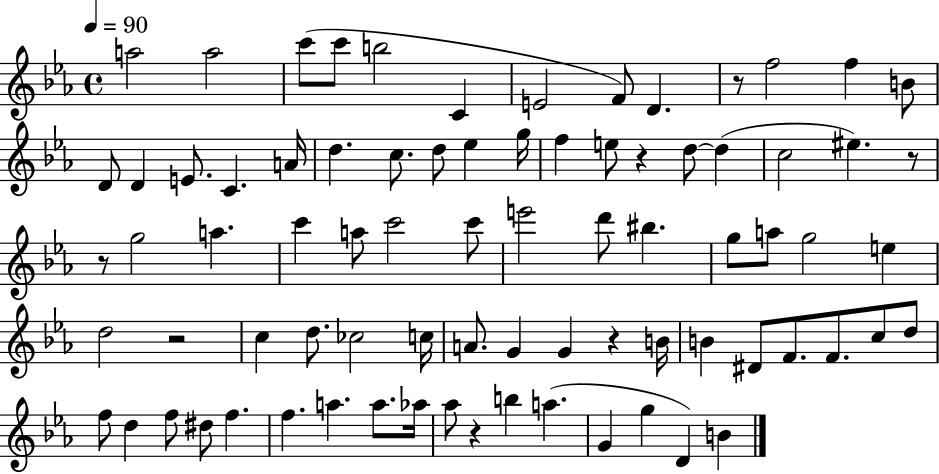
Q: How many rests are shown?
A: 7